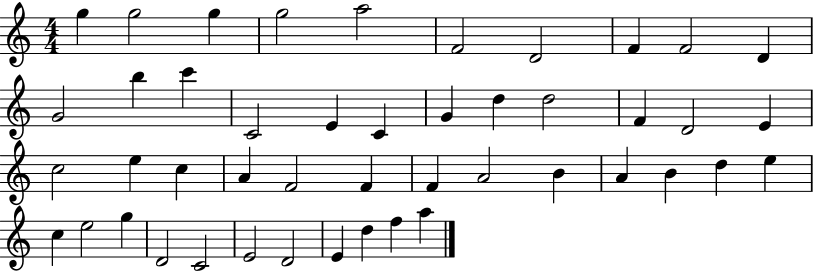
{
  \clef treble
  \numericTimeSignature
  \time 4/4
  \key c \major
  g''4 g''2 g''4 | g''2 a''2 | f'2 d'2 | f'4 f'2 d'4 | \break g'2 b''4 c'''4 | c'2 e'4 c'4 | g'4 d''4 d''2 | f'4 d'2 e'4 | \break c''2 e''4 c''4 | a'4 f'2 f'4 | f'4 a'2 b'4 | a'4 b'4 d''4 e''4 | \break c''4 e''2 g''4 | d'2 c'2 | e'2 d'2 | e'4 d''4 f''4 a''4 | \break \bar "|."
}